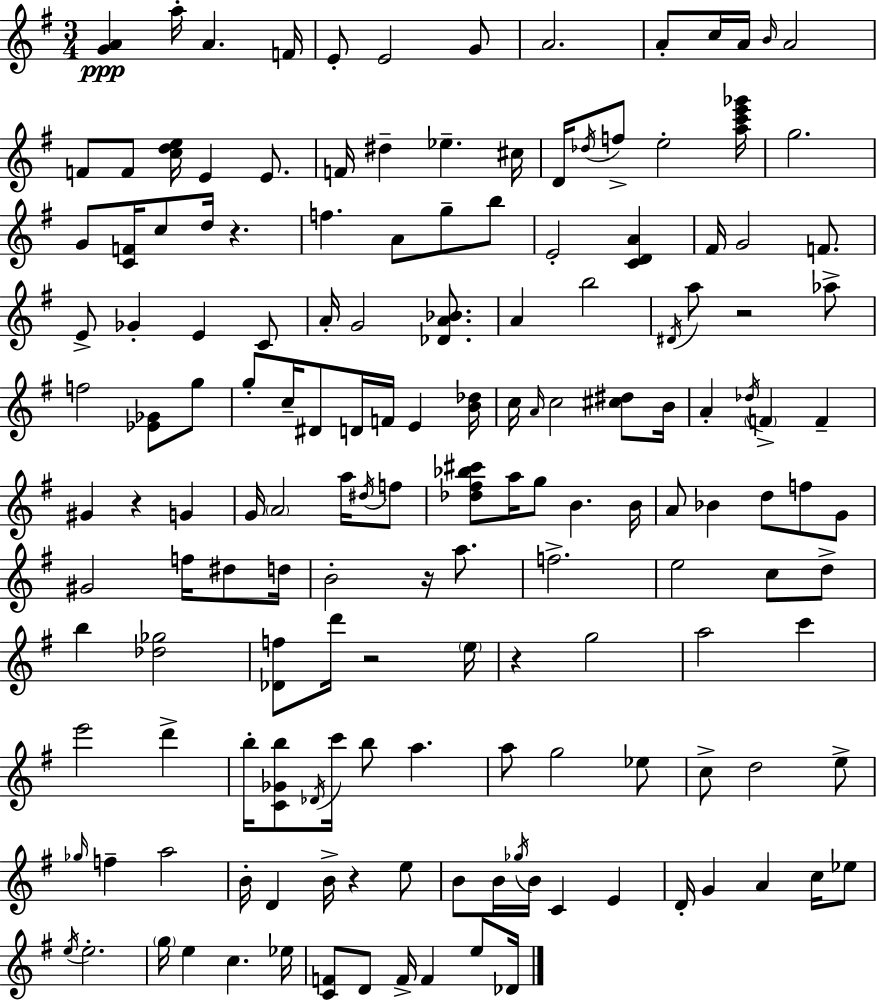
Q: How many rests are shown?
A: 7